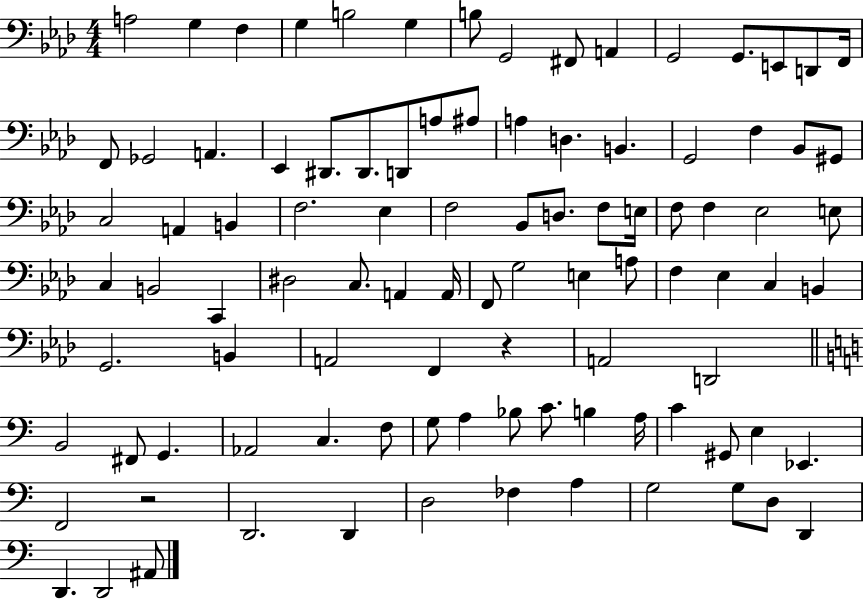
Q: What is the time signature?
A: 4/4